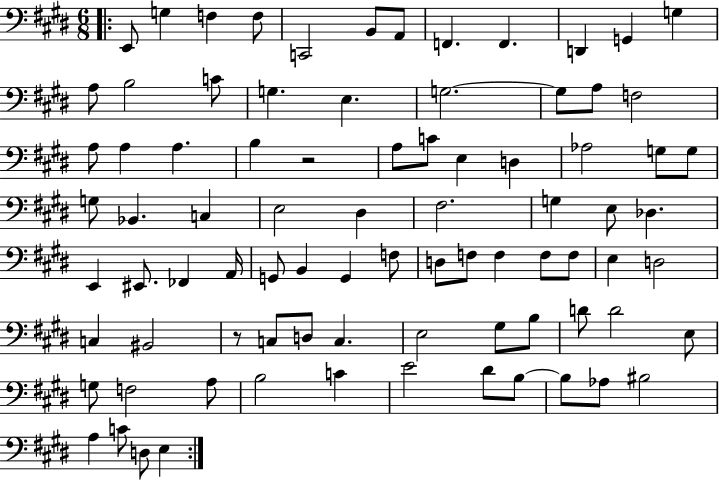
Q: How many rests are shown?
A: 2